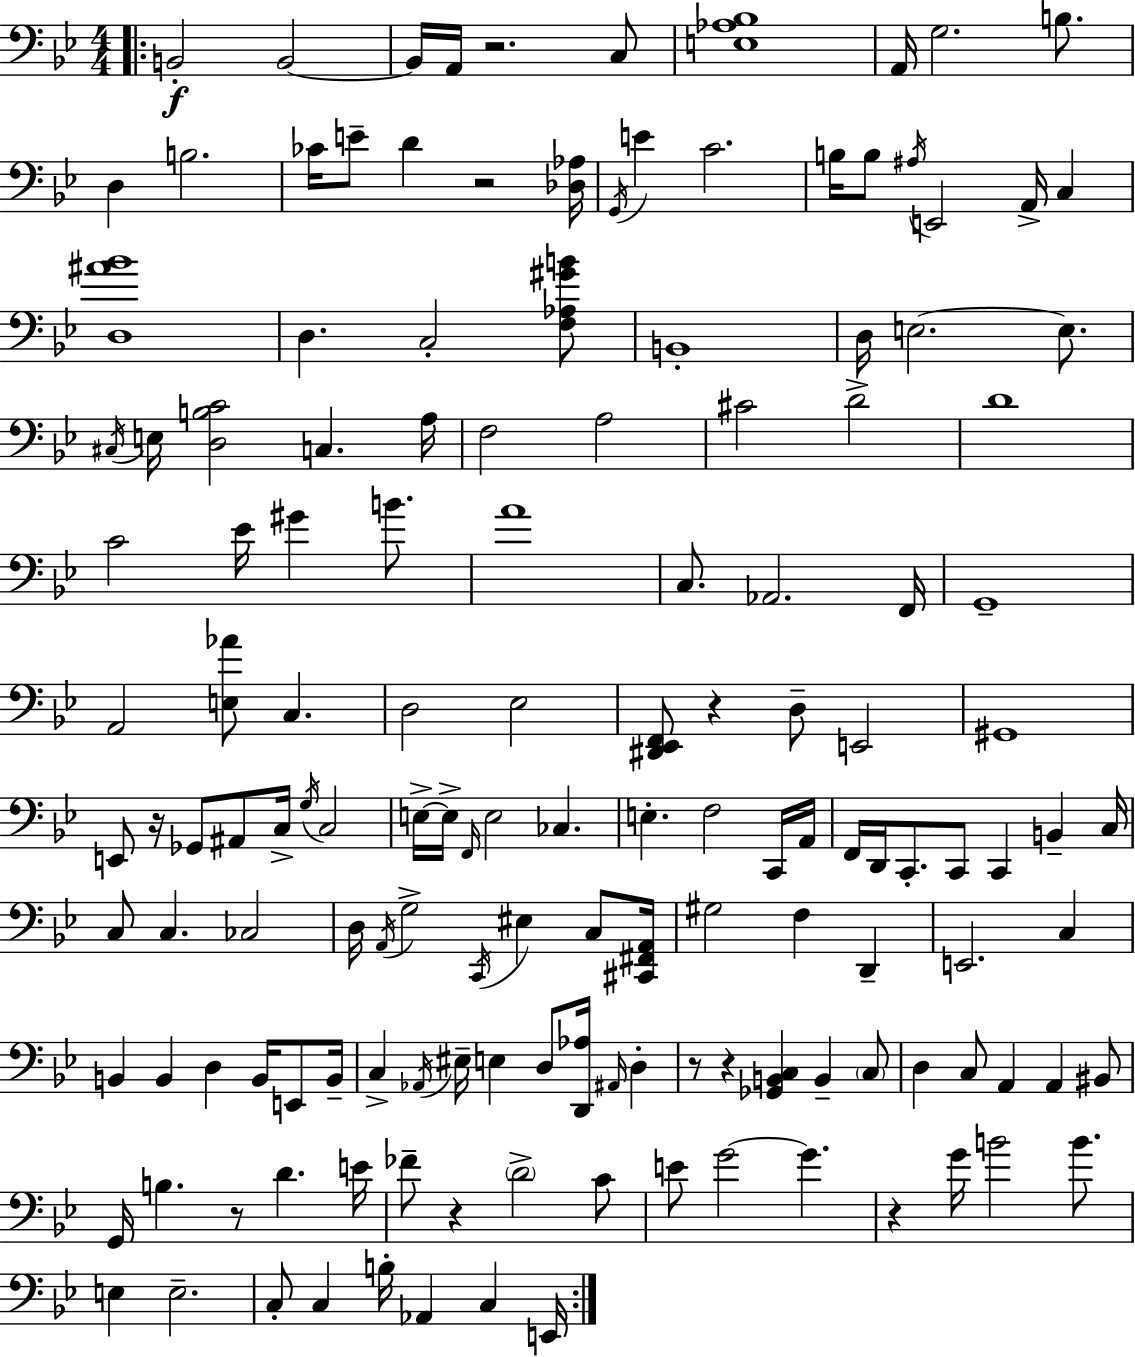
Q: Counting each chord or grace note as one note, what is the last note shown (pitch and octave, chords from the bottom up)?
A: E2